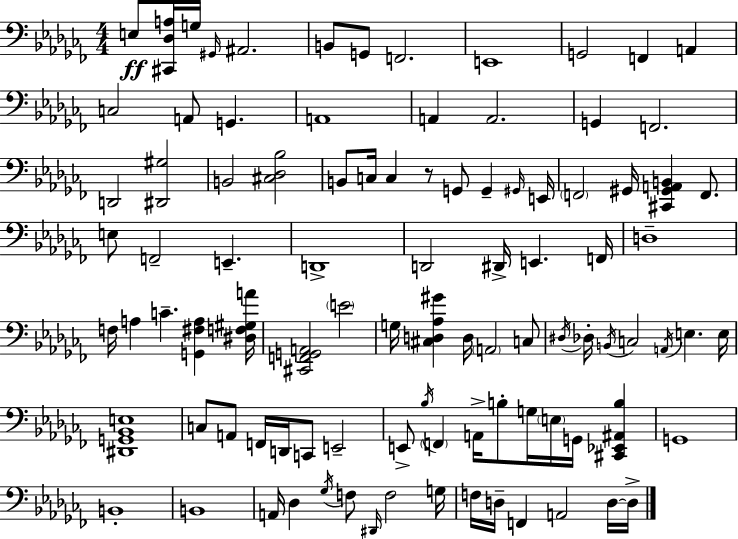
{
  \clef bass
  \numericTimeSignature
  \time 4/4
  \key aes \minor
  e8\ff <cis, des a>16 g16 \grace { gis,16 } ais,2. | b,8 g,8 f,2. | e,1 | g,2 f,4 a,4 | \break c2 a,8 g,4. | a,1 | a,4 a,2. | g,4 f,2. | \break d,2 <dis, gis>2 | b,2 <cis des bes>2 | b,8 c16 c4 r8 g,8 g,4-- \grace { gis,16 } e,16 | \parenthesize f,2 gis,16 <cis, gis, a, b,>4 f,8. | \break e8 f,2-- e,4.-- | d,1-> | d,2 dis,16-> e,4. f,16 | d1-- | \break f16 a4 c'4.-- <g, fis a>4 <dis f gis a'>16 | <cis, f, g, a,>2 \parenthesize e'2 | g16 <cis d aes gis'>4 d16 \parenthesize a,2 c8 | \acciaccatura { dis16 } des16-. \acciaccatura { b,16 } c2 \acciaccatura { a,16 } e4. e16 | \break <dis, g, bes, e>1 | c8 a,8 f,16 d,16 c,8 e,2-- | e,8-> \acciaccatura { bes16 } \parenthesize f,4 a,16-> b8-. g16 \parenthesize e16 g,16 <cis, ees, ais, b>4 | g,1 | \break b,1-. | b,1 | a,16 des4 \acciaccatura { ges16 } f8 \grace { dis,16 } f2 g16 | f16 d16-- f,4 a,2 d16~ d16-> | \break \bar "|."
}